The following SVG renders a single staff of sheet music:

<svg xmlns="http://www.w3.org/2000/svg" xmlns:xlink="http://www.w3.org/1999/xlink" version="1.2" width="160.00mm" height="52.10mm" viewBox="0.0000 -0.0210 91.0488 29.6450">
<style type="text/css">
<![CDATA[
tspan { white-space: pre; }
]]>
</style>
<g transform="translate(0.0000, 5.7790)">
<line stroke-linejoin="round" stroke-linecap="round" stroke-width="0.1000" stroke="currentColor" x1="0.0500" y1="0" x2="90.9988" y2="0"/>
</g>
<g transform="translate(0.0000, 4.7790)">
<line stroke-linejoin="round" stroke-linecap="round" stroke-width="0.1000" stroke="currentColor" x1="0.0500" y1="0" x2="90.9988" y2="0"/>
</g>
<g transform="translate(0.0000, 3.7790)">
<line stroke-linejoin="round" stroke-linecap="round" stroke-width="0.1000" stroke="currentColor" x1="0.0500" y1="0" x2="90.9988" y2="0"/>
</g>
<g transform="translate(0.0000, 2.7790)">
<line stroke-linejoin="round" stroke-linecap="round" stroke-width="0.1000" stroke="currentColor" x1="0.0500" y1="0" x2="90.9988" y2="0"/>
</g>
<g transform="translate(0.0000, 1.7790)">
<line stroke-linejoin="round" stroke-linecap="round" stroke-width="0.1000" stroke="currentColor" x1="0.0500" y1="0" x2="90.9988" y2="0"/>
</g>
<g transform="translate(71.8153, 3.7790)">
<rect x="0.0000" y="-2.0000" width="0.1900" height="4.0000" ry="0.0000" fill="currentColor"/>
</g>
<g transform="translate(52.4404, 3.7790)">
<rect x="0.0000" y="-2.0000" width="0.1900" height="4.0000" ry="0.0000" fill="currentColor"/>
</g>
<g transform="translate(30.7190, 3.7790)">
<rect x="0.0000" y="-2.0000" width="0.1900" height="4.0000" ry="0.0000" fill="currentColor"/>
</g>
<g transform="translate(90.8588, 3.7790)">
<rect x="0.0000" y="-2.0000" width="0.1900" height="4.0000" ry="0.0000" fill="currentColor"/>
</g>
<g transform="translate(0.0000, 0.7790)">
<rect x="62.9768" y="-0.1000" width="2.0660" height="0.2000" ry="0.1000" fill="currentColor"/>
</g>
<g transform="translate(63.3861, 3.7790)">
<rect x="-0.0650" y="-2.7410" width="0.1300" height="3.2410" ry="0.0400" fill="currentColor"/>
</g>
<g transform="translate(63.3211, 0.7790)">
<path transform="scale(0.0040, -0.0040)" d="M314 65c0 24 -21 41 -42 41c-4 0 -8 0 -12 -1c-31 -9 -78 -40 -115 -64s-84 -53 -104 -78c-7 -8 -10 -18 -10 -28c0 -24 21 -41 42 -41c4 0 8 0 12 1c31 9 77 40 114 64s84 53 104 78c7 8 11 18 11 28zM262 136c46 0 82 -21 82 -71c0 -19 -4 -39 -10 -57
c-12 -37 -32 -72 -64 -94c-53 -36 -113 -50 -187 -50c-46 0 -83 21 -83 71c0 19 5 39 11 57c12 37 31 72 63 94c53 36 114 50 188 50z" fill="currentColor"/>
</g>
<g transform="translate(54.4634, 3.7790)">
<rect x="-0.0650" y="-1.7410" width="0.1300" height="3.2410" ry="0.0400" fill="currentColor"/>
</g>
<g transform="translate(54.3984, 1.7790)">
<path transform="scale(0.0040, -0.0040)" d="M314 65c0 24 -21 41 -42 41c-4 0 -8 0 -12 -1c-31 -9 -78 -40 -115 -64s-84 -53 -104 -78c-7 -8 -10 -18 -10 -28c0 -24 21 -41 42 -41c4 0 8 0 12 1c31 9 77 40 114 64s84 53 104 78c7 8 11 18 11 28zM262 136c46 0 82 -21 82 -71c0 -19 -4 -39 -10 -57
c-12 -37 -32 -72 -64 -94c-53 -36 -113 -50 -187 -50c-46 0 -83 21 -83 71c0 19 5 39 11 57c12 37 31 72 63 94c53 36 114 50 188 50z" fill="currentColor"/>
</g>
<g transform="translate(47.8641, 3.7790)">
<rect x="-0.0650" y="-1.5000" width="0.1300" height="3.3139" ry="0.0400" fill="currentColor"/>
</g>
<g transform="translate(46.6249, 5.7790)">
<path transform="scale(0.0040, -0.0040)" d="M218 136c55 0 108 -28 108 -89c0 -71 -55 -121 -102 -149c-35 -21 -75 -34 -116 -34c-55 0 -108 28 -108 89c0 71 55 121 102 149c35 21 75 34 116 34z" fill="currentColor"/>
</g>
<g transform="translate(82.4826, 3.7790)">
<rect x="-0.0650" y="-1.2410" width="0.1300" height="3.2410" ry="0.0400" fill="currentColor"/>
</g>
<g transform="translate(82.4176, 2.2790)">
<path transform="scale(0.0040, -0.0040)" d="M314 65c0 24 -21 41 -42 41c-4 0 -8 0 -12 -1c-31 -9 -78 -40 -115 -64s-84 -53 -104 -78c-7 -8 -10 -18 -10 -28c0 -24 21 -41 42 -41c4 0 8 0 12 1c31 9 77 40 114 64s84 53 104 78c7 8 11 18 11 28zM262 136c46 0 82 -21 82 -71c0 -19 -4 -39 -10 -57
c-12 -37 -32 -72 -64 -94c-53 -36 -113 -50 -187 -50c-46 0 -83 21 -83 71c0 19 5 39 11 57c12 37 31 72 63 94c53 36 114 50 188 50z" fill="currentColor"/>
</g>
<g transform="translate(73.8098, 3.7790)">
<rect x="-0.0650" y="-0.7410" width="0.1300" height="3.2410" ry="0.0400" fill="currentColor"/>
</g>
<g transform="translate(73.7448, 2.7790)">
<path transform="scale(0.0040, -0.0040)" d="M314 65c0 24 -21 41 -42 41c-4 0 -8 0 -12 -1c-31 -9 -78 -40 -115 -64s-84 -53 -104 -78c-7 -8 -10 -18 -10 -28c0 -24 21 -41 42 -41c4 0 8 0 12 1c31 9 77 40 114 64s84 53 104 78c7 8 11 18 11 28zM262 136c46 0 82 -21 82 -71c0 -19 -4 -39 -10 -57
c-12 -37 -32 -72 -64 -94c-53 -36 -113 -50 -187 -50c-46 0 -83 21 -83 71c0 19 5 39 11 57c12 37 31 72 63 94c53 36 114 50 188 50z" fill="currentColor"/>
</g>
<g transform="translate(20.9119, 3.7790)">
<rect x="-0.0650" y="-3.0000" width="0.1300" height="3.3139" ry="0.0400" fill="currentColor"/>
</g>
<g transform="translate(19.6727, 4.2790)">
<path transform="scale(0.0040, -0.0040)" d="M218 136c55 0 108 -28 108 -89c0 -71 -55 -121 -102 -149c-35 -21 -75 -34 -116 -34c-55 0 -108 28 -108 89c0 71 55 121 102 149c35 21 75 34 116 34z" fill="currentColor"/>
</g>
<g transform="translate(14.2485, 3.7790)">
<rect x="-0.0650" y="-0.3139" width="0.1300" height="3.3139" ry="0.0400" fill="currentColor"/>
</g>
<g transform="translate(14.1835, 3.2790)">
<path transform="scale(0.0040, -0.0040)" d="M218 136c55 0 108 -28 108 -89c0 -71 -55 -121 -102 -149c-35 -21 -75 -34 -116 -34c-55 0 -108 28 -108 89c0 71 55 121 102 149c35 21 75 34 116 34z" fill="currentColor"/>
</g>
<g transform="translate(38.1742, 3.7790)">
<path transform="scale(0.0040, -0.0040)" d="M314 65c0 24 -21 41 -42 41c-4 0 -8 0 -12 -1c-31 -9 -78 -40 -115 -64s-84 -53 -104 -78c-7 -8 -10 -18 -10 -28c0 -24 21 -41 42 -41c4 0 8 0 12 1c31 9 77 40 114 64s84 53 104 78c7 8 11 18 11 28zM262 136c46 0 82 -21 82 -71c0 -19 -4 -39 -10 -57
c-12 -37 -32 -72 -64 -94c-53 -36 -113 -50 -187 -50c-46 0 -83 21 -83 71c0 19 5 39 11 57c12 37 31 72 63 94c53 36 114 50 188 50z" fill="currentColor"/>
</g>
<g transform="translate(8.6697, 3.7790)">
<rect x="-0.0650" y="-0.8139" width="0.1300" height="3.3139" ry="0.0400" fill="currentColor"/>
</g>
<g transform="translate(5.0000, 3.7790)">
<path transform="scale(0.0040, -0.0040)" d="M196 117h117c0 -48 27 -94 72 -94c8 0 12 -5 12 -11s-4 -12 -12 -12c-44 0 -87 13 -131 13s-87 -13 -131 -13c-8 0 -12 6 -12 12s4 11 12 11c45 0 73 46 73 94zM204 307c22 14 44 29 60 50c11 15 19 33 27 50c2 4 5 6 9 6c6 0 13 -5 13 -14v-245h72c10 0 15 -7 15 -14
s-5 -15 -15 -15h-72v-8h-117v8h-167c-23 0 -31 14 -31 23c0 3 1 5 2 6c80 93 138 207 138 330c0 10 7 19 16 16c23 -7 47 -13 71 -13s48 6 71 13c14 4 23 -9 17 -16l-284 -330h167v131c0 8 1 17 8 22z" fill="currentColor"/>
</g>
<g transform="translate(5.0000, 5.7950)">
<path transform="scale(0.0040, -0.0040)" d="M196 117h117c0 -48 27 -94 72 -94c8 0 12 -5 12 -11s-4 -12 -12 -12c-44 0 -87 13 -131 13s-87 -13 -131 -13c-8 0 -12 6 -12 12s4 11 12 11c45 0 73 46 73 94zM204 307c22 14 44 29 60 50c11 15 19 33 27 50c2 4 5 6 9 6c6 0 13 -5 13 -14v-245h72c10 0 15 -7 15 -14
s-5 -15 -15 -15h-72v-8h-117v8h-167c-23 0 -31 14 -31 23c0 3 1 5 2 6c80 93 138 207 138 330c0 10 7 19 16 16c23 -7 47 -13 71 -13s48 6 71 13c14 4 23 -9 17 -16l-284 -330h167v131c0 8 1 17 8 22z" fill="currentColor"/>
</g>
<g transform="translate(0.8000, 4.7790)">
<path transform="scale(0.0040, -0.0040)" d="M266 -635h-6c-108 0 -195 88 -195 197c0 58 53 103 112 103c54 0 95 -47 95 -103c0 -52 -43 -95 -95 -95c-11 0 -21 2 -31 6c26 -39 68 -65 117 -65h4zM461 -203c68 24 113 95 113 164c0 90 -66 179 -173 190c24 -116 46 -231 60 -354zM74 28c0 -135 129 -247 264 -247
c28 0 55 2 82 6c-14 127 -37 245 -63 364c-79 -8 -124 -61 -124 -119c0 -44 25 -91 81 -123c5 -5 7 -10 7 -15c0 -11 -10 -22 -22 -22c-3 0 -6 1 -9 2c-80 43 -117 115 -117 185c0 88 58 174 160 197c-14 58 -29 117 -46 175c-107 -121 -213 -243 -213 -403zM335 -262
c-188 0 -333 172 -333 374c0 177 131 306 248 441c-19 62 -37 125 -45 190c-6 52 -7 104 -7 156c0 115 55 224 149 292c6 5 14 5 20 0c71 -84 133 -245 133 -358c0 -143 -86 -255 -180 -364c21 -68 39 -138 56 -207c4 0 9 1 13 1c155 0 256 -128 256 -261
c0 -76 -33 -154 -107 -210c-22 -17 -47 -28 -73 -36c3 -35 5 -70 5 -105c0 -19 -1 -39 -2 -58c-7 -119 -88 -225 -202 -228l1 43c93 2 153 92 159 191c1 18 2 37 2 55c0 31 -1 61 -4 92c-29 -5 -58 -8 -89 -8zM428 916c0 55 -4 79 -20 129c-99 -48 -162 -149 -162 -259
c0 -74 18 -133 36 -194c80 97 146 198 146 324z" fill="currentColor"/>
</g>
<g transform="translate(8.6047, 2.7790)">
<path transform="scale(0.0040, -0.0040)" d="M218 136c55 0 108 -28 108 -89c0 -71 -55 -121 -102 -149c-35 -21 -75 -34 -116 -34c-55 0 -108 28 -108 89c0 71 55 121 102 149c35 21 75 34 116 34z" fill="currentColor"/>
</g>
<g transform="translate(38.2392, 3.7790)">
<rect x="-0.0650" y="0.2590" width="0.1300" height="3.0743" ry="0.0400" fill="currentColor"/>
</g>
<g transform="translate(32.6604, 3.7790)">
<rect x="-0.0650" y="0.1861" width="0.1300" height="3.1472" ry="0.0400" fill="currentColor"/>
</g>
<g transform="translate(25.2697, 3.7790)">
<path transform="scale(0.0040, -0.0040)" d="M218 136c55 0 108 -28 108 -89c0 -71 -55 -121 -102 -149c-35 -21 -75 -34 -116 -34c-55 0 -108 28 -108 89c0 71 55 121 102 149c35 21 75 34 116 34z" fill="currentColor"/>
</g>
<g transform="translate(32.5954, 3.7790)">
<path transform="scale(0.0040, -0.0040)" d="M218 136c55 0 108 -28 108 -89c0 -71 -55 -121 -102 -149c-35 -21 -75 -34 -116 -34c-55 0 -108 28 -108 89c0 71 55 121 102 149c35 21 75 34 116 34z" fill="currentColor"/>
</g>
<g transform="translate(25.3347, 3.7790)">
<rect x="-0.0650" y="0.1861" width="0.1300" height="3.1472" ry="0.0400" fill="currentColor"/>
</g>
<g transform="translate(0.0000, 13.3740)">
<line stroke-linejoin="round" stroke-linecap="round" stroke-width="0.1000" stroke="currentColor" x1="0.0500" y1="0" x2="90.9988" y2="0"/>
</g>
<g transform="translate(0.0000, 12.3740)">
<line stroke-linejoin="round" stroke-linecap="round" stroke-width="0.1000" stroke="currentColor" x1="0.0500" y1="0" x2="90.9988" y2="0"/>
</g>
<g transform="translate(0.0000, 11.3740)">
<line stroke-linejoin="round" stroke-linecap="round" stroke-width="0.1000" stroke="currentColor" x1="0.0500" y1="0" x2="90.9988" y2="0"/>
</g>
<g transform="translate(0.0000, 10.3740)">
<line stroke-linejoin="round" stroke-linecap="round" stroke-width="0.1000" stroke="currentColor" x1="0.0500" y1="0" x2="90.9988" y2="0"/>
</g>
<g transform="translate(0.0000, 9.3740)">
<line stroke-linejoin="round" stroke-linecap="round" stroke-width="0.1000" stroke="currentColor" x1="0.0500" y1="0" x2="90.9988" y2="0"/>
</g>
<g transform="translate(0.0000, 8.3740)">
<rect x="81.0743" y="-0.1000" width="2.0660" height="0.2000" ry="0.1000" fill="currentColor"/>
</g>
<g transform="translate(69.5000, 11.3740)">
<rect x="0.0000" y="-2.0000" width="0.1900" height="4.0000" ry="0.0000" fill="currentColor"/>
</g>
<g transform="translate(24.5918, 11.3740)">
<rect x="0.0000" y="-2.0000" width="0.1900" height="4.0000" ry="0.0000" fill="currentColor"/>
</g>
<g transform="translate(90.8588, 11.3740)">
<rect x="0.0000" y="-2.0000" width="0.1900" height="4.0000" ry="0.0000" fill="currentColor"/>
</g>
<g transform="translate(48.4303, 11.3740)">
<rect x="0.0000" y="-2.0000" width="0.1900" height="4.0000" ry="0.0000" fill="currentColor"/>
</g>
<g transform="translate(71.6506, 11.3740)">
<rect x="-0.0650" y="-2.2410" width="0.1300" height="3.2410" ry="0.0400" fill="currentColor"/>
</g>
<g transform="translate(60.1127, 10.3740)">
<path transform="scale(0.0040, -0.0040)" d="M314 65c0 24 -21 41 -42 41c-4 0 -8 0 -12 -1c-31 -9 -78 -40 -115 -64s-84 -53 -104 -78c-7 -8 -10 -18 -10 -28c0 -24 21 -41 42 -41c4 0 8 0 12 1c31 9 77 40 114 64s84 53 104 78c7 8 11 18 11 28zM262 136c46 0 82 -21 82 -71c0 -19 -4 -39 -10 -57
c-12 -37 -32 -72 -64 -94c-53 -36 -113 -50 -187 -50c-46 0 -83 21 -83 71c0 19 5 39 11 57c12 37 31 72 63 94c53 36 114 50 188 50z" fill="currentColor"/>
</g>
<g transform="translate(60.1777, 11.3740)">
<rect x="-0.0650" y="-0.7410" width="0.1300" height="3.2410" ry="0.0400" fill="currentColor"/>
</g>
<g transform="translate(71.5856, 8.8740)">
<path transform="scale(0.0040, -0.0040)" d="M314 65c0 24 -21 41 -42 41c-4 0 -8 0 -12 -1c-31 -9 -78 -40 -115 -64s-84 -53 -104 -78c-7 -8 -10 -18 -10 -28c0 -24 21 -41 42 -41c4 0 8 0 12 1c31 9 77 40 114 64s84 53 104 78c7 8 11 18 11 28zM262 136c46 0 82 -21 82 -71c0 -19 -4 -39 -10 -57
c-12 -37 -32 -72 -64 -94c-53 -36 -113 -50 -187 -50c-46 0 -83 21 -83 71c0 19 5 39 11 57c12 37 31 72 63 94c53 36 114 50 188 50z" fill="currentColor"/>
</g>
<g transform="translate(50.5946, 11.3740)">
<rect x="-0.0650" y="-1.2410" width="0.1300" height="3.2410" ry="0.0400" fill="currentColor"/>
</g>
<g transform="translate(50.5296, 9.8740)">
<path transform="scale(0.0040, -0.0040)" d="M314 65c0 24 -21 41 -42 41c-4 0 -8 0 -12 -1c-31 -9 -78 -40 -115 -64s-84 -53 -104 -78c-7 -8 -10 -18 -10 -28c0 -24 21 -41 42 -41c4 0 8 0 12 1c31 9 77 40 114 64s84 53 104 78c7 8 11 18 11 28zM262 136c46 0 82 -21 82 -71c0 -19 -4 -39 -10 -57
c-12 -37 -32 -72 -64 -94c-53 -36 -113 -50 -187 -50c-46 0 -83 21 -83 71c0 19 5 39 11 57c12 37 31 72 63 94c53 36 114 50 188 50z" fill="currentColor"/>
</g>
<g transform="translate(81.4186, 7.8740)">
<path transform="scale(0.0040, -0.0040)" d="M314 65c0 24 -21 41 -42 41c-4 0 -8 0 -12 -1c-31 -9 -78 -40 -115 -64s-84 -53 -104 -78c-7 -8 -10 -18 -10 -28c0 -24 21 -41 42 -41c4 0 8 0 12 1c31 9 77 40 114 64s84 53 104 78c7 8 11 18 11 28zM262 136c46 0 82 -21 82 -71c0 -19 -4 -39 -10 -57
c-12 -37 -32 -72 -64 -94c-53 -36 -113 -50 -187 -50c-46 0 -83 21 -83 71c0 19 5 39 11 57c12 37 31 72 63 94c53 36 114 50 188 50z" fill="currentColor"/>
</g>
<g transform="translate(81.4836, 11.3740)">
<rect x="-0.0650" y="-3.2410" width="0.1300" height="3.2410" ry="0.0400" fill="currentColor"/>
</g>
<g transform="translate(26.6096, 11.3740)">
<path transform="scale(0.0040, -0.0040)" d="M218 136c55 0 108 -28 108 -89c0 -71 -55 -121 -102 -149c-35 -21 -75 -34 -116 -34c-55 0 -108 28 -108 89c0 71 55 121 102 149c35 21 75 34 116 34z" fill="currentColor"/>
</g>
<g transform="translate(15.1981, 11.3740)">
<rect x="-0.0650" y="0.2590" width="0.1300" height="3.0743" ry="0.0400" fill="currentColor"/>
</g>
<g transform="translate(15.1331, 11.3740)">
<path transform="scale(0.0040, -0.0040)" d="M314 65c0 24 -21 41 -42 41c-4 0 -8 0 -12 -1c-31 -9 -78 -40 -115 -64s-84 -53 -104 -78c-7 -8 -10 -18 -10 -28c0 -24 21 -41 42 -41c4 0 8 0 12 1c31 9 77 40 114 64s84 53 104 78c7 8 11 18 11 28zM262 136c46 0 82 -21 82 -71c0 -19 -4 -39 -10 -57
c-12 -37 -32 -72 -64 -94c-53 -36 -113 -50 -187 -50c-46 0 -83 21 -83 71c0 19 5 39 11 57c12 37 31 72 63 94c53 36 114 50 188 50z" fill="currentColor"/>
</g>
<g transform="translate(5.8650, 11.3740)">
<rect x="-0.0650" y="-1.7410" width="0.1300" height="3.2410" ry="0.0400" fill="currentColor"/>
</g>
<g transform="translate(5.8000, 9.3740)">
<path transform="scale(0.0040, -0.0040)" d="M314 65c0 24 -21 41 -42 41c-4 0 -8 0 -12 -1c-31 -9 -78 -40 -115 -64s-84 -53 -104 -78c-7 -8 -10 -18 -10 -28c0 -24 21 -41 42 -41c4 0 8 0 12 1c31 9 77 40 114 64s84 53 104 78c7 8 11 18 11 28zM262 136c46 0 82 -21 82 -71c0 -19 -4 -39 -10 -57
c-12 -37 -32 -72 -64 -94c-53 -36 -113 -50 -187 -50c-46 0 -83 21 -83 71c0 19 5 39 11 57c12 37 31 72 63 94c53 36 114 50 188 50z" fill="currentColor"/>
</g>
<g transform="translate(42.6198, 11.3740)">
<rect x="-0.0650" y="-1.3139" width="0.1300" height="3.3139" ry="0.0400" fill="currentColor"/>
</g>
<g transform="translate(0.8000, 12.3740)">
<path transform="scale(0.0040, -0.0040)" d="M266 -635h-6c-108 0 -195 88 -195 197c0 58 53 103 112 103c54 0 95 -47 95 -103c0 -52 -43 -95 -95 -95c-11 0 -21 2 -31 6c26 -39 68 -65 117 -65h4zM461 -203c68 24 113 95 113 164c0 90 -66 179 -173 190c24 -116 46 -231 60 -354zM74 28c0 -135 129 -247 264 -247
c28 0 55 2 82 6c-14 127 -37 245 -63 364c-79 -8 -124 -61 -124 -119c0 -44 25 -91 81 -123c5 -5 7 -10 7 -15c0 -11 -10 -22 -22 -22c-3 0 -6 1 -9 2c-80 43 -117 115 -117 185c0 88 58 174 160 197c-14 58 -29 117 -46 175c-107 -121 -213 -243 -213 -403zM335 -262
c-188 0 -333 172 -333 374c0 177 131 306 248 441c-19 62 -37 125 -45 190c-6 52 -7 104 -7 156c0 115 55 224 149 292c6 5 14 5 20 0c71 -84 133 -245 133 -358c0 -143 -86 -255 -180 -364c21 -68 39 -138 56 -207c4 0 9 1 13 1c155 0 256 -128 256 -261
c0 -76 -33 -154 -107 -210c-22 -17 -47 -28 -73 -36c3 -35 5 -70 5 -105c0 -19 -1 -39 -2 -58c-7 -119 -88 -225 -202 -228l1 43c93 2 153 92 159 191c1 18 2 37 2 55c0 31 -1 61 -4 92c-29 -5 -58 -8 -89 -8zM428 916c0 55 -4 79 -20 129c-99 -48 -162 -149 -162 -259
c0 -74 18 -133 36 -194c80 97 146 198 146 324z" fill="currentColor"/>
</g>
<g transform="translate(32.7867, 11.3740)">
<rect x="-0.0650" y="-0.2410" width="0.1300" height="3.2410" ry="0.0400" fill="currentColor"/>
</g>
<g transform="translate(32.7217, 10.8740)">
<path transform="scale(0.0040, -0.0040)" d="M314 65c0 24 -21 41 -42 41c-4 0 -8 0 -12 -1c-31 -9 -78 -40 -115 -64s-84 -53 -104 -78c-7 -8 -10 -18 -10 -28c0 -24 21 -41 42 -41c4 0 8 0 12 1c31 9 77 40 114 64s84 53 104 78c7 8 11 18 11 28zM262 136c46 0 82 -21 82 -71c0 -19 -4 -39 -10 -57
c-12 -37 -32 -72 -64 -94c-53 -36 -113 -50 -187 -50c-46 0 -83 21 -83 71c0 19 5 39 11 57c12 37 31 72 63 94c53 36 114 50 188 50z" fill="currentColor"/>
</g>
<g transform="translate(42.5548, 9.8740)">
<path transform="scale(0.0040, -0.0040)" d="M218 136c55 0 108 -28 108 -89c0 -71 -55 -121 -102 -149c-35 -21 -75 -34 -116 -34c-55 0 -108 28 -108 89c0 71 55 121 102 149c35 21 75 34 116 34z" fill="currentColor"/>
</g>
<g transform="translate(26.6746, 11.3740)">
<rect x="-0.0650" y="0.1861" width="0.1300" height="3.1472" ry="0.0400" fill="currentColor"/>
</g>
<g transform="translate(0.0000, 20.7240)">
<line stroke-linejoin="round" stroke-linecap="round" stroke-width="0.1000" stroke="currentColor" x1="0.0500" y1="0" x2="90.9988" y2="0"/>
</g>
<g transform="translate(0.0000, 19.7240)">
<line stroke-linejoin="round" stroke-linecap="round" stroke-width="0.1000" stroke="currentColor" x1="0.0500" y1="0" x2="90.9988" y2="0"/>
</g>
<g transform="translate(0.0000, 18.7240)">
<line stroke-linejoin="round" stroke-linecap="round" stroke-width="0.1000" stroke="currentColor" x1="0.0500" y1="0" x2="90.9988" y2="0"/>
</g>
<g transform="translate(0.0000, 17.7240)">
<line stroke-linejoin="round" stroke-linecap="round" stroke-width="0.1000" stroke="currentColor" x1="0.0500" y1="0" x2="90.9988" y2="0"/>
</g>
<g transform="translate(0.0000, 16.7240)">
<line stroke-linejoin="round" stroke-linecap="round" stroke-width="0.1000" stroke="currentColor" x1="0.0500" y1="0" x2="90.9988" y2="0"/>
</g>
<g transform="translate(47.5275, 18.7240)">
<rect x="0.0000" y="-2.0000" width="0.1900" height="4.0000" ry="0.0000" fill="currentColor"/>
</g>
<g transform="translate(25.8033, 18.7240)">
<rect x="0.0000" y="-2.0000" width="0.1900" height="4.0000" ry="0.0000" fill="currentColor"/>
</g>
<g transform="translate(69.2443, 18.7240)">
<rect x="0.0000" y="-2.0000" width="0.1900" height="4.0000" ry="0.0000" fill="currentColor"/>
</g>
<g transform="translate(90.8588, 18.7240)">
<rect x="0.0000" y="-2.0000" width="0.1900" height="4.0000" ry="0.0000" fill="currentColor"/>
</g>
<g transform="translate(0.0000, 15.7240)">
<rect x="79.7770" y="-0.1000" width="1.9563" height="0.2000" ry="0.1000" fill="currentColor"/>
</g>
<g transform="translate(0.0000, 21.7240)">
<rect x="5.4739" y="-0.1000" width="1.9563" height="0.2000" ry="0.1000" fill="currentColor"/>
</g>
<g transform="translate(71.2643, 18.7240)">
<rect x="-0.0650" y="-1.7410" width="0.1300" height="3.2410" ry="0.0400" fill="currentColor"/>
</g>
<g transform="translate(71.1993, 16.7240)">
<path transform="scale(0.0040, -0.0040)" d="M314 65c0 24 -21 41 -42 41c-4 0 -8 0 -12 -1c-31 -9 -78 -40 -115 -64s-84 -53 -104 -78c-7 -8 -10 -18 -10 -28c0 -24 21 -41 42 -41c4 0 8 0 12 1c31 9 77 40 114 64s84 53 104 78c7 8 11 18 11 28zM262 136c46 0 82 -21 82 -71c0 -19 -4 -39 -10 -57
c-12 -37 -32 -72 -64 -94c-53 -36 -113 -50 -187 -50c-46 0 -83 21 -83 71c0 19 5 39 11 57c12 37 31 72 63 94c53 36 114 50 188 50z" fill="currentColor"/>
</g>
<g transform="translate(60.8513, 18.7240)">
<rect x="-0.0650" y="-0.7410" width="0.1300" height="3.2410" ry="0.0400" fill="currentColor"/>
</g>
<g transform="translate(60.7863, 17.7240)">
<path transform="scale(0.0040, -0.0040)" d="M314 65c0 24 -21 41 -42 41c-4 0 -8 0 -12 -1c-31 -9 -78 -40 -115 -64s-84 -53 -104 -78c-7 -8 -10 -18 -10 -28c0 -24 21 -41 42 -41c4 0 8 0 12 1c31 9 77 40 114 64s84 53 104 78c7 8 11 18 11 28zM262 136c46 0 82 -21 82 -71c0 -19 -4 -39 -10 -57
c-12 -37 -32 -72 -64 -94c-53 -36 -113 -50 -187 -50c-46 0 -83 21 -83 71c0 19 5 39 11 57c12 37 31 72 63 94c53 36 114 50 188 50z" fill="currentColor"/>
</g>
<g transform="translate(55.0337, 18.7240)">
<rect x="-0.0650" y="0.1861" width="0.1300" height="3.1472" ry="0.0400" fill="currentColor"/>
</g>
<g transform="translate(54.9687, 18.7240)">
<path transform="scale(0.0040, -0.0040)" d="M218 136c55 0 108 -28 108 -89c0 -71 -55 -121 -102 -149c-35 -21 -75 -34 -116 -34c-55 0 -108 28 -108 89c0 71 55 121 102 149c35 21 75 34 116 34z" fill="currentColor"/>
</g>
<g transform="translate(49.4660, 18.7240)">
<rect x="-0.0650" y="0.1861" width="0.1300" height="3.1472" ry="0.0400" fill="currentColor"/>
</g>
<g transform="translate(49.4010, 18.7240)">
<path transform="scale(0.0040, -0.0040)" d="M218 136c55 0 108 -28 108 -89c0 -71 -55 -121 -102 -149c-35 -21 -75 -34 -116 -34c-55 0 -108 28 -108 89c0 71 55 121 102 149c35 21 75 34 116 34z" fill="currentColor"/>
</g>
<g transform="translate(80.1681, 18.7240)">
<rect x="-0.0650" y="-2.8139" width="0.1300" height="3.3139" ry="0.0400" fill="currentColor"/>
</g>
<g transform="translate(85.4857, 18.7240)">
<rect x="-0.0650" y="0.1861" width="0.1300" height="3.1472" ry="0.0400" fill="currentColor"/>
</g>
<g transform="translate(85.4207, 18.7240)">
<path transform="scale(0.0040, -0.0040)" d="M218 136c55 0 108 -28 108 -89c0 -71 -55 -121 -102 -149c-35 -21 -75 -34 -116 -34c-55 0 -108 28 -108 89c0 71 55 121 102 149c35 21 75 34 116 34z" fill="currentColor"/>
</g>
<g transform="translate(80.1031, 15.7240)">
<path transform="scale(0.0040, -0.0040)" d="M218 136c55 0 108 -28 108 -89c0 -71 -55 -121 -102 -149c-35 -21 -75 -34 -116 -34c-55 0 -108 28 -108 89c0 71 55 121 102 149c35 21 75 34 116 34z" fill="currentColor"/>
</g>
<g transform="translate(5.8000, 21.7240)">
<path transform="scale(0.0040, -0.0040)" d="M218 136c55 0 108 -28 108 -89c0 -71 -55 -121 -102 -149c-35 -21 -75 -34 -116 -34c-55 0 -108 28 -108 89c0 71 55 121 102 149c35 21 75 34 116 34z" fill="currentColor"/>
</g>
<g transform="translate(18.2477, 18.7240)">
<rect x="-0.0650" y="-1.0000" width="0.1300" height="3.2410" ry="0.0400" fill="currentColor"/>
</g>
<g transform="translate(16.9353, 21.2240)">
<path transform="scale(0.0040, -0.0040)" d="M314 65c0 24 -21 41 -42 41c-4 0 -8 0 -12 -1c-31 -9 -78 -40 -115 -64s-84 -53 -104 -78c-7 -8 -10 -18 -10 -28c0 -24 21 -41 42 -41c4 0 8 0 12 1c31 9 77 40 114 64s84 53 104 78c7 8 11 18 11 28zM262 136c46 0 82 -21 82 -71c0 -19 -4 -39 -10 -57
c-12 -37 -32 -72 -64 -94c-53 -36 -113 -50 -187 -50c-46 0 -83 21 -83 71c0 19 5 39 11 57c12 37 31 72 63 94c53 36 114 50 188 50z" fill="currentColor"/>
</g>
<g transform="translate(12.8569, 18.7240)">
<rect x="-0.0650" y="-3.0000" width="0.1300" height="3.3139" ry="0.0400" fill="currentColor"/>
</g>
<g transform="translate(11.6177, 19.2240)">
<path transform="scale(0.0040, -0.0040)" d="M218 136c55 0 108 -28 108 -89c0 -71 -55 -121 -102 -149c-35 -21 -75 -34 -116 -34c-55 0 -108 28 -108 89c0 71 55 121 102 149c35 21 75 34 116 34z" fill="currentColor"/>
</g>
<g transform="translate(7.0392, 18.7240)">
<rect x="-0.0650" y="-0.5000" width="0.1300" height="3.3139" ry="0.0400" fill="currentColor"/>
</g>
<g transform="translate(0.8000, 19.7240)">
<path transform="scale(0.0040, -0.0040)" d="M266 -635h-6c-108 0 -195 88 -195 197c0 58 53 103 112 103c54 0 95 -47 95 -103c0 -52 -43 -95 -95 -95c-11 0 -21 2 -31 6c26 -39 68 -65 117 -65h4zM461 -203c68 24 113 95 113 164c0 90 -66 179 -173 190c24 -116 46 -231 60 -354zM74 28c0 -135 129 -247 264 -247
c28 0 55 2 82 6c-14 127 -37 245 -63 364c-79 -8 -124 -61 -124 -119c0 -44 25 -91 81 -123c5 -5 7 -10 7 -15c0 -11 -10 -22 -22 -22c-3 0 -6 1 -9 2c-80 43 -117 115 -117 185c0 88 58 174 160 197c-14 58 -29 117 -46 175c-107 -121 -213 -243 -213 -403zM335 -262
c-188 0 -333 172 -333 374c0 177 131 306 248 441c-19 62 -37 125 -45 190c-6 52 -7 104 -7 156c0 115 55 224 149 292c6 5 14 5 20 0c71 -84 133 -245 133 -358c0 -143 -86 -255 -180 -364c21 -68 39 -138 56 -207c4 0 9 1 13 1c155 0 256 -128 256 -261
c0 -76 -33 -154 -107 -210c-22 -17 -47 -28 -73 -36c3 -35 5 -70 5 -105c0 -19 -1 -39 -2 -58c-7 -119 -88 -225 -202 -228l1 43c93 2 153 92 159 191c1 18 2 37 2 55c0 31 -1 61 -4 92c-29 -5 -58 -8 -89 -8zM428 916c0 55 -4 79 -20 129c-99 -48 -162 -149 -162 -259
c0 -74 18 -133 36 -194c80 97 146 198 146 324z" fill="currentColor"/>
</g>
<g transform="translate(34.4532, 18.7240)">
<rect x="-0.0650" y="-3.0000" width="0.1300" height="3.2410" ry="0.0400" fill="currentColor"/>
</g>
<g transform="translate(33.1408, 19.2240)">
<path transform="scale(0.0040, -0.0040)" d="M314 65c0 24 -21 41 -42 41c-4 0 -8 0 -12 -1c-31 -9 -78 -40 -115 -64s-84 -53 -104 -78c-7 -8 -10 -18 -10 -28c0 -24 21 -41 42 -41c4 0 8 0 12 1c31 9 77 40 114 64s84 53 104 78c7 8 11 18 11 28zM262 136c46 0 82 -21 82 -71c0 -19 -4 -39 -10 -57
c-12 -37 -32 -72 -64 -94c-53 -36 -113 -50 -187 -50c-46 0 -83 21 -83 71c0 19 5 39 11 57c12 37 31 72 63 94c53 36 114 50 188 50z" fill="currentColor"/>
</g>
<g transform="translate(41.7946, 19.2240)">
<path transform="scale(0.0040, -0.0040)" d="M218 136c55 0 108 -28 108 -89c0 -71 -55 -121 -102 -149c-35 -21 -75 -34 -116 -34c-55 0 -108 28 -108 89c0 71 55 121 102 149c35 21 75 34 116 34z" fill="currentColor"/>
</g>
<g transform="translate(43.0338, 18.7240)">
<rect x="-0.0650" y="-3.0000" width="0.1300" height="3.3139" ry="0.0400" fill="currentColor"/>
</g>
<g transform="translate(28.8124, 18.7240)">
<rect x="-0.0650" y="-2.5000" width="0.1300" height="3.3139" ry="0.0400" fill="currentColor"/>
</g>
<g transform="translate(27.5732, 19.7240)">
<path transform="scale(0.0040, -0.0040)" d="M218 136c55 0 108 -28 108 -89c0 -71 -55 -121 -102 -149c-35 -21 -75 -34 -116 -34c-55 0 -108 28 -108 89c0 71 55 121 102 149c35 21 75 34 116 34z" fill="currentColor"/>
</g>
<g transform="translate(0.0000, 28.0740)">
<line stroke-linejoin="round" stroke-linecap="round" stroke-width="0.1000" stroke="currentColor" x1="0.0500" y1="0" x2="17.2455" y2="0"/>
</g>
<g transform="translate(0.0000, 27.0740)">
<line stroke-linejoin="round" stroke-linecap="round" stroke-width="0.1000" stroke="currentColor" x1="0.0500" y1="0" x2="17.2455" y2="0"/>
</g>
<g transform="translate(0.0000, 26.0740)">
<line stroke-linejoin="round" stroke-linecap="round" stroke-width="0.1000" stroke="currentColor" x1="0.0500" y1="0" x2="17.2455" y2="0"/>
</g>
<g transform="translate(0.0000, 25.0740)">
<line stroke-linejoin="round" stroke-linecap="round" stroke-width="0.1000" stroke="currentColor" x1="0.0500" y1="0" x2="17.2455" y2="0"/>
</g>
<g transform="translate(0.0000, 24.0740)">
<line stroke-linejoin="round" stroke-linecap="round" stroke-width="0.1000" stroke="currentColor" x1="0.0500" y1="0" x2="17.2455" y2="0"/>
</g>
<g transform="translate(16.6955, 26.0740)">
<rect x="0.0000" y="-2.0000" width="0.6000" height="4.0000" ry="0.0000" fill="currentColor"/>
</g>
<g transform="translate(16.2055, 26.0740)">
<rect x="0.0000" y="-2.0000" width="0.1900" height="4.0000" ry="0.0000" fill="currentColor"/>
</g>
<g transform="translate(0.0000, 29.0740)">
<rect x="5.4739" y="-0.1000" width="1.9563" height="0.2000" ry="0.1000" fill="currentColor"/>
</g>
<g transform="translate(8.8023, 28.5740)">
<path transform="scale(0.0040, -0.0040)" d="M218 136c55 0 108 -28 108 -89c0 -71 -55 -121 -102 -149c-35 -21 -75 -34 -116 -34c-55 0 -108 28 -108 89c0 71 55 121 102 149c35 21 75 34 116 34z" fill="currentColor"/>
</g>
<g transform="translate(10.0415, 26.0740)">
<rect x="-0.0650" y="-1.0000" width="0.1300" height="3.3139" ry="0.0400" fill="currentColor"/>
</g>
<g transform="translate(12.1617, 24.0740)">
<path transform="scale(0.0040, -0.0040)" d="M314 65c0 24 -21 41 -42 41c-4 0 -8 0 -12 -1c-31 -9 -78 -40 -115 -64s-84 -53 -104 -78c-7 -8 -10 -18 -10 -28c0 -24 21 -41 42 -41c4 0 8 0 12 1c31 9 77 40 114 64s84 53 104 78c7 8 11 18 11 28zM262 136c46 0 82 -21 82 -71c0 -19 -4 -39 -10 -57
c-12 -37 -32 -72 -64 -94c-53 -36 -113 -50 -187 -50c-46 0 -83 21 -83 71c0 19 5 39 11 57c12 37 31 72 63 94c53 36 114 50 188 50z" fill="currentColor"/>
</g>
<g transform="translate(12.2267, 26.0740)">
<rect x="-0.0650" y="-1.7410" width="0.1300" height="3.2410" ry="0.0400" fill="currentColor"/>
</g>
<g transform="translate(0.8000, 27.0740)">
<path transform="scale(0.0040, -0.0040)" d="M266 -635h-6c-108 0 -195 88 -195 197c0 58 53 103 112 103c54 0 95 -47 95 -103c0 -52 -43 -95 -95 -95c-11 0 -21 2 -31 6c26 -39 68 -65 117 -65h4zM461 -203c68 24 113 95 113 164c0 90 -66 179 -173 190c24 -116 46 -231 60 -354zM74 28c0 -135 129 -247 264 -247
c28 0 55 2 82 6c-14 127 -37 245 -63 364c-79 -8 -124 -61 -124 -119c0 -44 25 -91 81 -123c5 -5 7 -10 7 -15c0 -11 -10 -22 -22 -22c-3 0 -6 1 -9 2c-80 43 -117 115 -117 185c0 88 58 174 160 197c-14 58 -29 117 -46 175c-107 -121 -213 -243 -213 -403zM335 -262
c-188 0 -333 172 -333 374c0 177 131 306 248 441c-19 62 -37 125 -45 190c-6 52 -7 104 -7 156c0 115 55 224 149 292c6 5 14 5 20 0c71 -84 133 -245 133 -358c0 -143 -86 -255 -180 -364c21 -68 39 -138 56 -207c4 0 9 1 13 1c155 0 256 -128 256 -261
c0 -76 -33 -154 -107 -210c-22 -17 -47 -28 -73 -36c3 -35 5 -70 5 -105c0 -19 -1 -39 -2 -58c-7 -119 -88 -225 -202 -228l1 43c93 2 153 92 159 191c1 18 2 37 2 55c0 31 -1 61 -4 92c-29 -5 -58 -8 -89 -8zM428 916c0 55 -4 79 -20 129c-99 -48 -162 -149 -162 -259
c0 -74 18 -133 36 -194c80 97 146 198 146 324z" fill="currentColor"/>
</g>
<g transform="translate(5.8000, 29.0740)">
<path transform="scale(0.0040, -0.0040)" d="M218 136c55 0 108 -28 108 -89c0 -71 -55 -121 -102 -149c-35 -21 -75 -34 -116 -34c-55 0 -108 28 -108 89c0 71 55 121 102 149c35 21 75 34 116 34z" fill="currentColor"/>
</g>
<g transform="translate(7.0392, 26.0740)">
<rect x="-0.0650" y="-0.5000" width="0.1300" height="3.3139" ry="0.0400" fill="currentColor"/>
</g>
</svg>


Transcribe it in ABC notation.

X:1
T:
M:4/4
L:1/8
K:C
d2 c2 A2 B2 | B2 B4 E2 | f4 a4 | d4 e4 |
f4 B4 | B2 c4 e2 | e4 d4 | g4 b4 |
C2 A2 D4 | G2 A4 A2 | B2 B2 d4 | f4 a2 B2 |
C2 D2 f4 |]